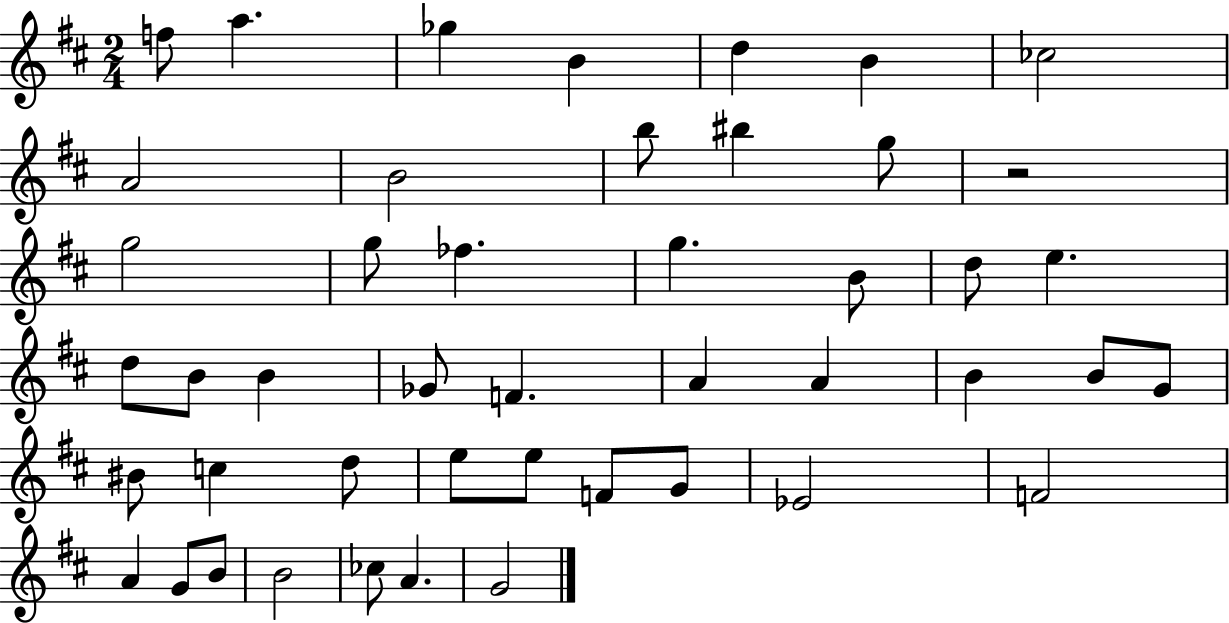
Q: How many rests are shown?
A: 1